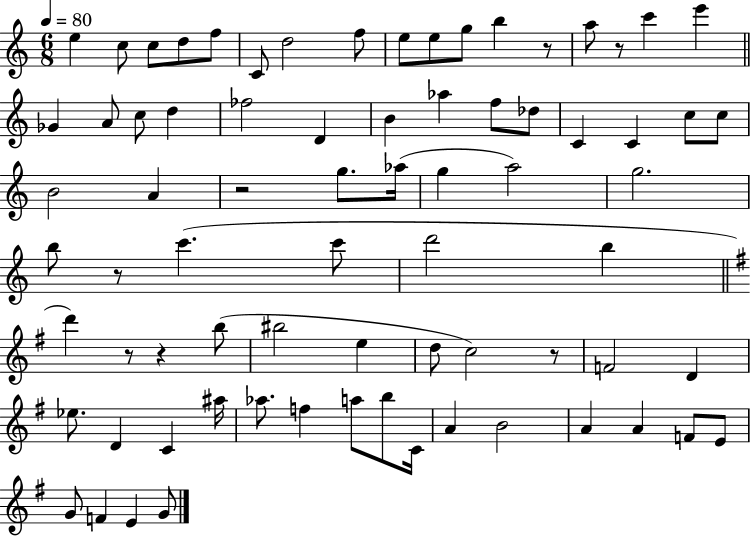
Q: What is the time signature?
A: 6/8